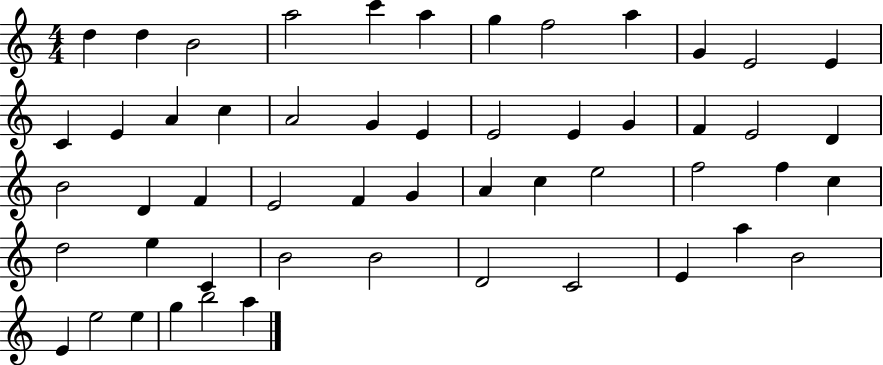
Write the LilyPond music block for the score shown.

{
  \clef treble
  \numericTimeSignature
  \time 4/4
  \key c \major
  d''4 d''4 b'2 | a''2 c'''4 a''4 | g''4 f''2 a''4 | g'4 e'2 e'4 | \break c'4 e'4 a'4 c''4 | a'2 g'4 e'4 | e'2 e'4 g'4 | f'4 e'2 d'4 | \break b'2 d'4 f'4 | e'2 f'4 g'4 | a'4 c''4 e''2 | f''2 f''4 c''4 | \break d''2 e''4 c'4 | b'2 b'2 | d'2 c'2 | e'4 a''4 b'2 | \break e'4 e''2 e''4 | g''4 b''2 a''4 | \bar "|."
}